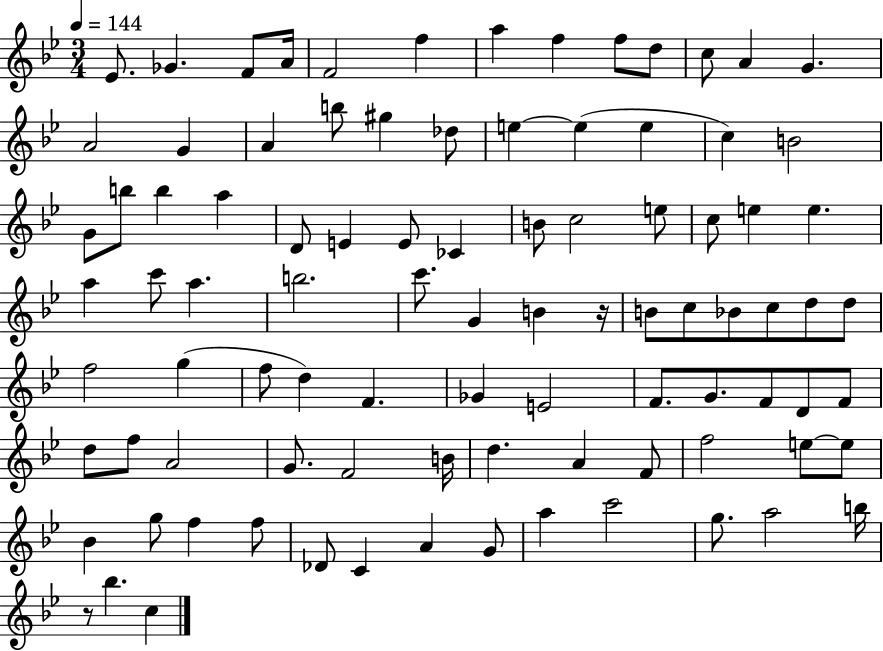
{
  \clef treble
  \numericTimeSignature
  \time 3/4
  \key bes \major
  \tempo 4 = 144
  ees'8. ges'4. f'8 a'16 | f'2 f''4 | a''4 f''4 f''8 d''8 | c''8 a'4 g'4. | \break a'2 g'4 | a'4 b''8 gis''4 des''8 | e''4~ e''4( e''4 | c''4) b'2 | \break g'8 b''8 b''4 a''4 | d'8 e'4 e'8 ces'4 | b'8 c''2 e''8 | c''8 e''4 e''4. | \break a''4 c'''8 a''4. | b''2. | c'''8. g'4 b'4 r16 | b'8 c''8 bes'8 c''8 d''8 d''8 | \break f''2 g''4( | f''8 d''4) f'4. | ges'4 e'2 | f'8. g'8. f'8 d'8 f'8 | \break d''8 f''8 a'2 | g'8. f'2 b'16 | d''4. a'4 f'8 | f''2 e''8~ e''8 | \break bes'4 g''8 f''4 f''8 | des'8 c'4 a'4 g'8 | a''4 c'''2 | g''8. a''2 b''16 | \break r8 bes''4. c''4 | \bar "|."
}